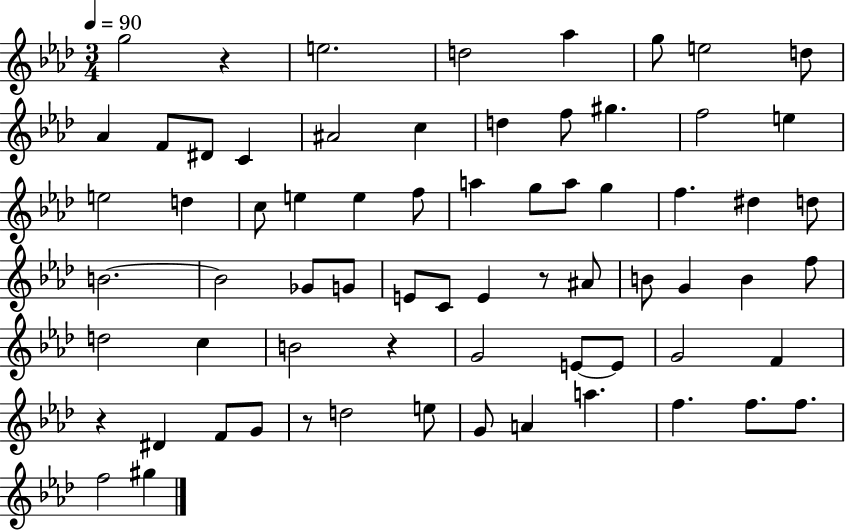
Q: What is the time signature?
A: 3/4